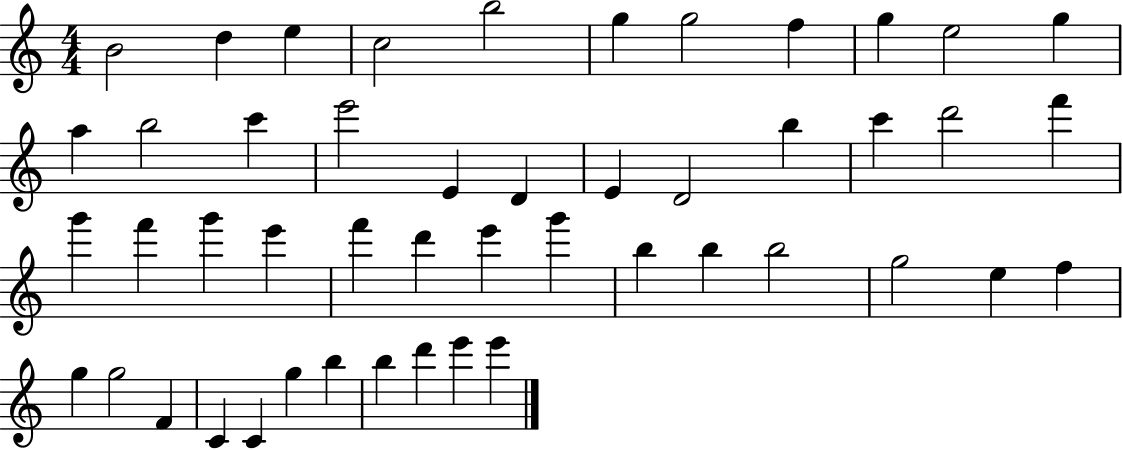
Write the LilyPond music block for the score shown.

{
  \clef treble
  \numericTimeSignature
  \time 4/4
  \key c \major
  b'2 d''4 e''4 | c''2 b''2 | g''4 g''2 f''4 | g''4 e''2 g''4 | \break a''4 b''2 c'''4 | e'''2 e'4 d'4 | e'4 d'2 b''4 | c'''4 d'''2 f'''4 | \break g'''4 f'''4 g'''4 e'''4 | f'''4 d'''4 e'''4 g'''4 | b''4 b''4 b''2 | g''2 e''4 f''4 | \break g''4 g''2 f'4 | c'4 c'4 g''4 b''4 | b''4 d'''4 e'''4 e'''4 | \bar "|."
}